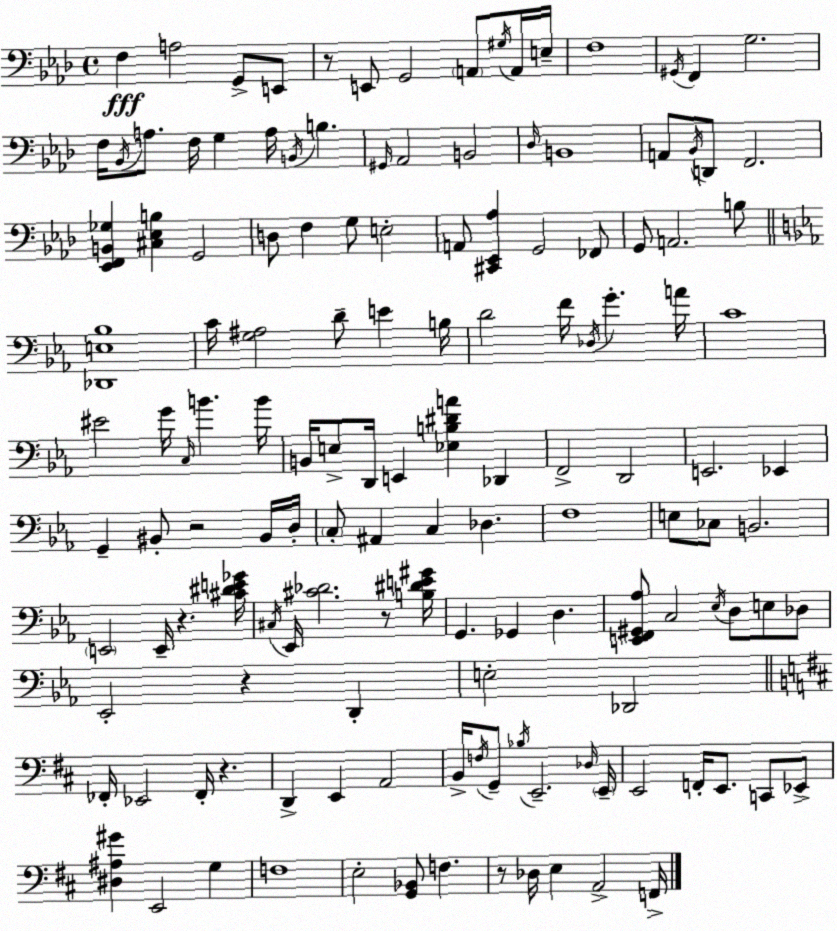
X:1
T:
M:C
L:1/8
K:Fm clef=bass
!fff!F,2 =A,4 !accent!G,, =E,, | z =E,, G,,4 =A,, {/^G,/2} =A,,/2 !tenuto!=E,/2 | F,8 | {/^G,,/2} F,,2 =G,6 |
F,/2 {/B,,/2} =A,3/2 F,/2 G,2 =A,/2 {/=B,,/2} =B,3 | {^G,,/2} A,,4 =B,,4 | {D,/2} =B,,8 | =A,, {/B,,/2} =D,, F,,6 |
[E,,F,,=B,,_G,]2 [^C,E,=B,]2 =G,,4 | =D, F,2 G, .=E,4 | =A,, [^C,,E,,_A,]2 G,,4 _F,, | G,, =A,,6 =B, ||
K:Cm clef=bass
[_D,,=E,B,]8 | C/2 [G,^A,]4 !tenuto!D =E2 =B,/2 | D4 F/2 {/_D,/2} .G3 =A/2 | C8 |
^E4 G/2 {C,/2} =B3 =B/2 | =B,,/2 !accent!=E, D,,/2 =E,,2 [_E,=B,^D=A]2 _D,,2 | !accent!F,,4 D,,4 | =E,,6 _E,,2 |
!tenuto!G,,2 .^B,, z4 ^B,,/2 .D,/2 | .C, ^A,,2 C,2 _D,3 | F,8 | =E, _C, =B,,6 |
=E,,4 !tenuto!=E,,/2 z3 [^C^D=E_G]/2 | {/^C,/2} E,,/2 [^C_D]6 z [=B,^D=E^G]/2 | G,,3 _G,,2 D,3 | [=E,,F,,^G,,A,] C,4 {/_E,/2} D, =E, _D, |
.E,,4 z2 .D,,2 | .=E,4 _D,,4 ||
K:Bm clef=bass
._F,,/2 _E,,4 ._F,,/2 z3 | !accent!D,,2 E,,2 A,,4 | !accent!B,,/2 {/=F,/2} !tenuto!G,, {/_B,/2} !tenuto!E,,6 {_D,/2} !tenuto!E,,/2 | E,,4 .=F,,/2 E,,3/2 =C,, !accent!_E,, |
[^D,^A,^G]2 E,,4 =G,2 | =F,8 | .E,4 [G,,_B,,] =F,3 | z _D,/2 E,2 !accent!A,,4 !accent!=F,,/2 |]